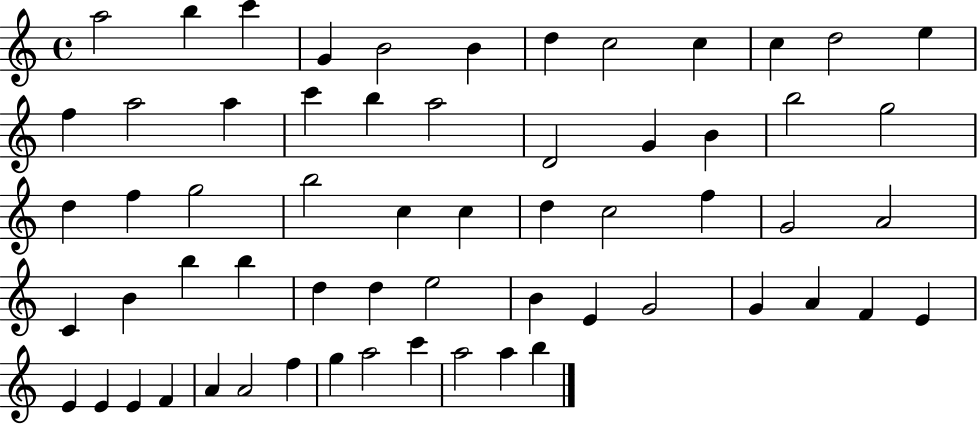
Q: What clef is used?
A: treble